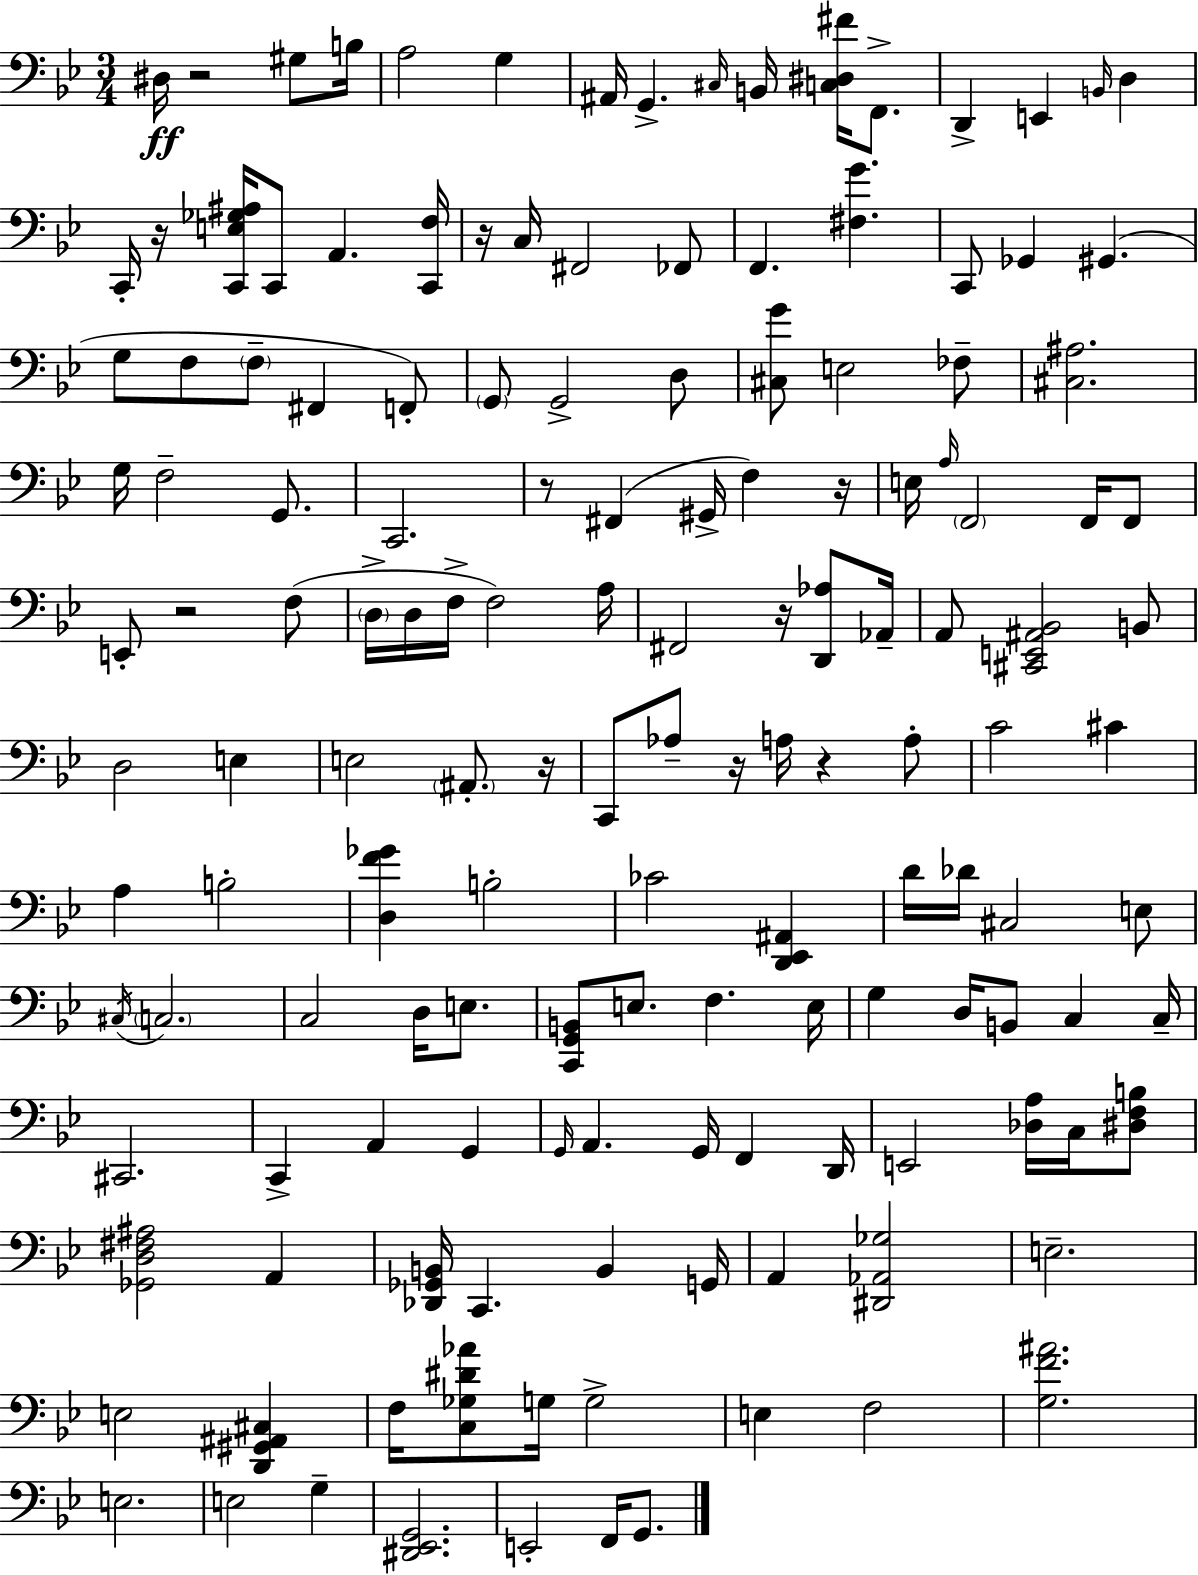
X:1
T:
M:3/4
L:1/8
K:Gm clef=bass
!ff!^D,/2 z4 ^G, =B,/2 | A,4 G,2 | ^A,,/2 !accent!G,,3 {^C,/2} =B,,/2 [=C,^D,^F]/2 !accent!=F,,3/2 | !accent!D,,2 =E,,2 {=B,,/2} D,2 |
.C,,/2 z/2 [C,,=E,_G,^A,]/2 C,, =A,,3 [C,,F,]/2 | z/2 C,/2 ^F,,4 _F,, | F,,3 [^F,G]3 | C,, _G,,2 (^G,,3 |
G, F, !tenuto!F, ^F,,2 .=F,,) | G,, !accent!G,,4 D, | [^C,G] =E,4 !tenuto!_F, | [^C,^A,]6 |
G,/2 !tenuto!F,4 G,,3/2 | C,,6 | z (^F,,2 !accent!^G,,/2 =F,2) z/2 | =E,/2 {A,/2} F,,4 F,,/2 F,, |
.=E,, z4 (F, | !accent!D,/2 D,/2 !accent!F,/2 F,4) A,/2 | ^F,,4 z/2 [D,,_A,] !tenuto!_A,,/2 | A,, [^C,,=E,,^A,,B,,]4 =B,, |
D,4 =E,2 | =E,4 .^A,,3/2 z/2 | C,, !tenuto!_A, z/2 =A,/2 z2 .=A, | C4 ^C2 |
A,2 .=B,4 | [D,F_G]2 .=B,4 | _C4 [D,,E,,^A,,]2 | D/2 _D/2 ^C,4 =E, |
{/^C,/2} =C,6 | C,4 D,/2 =E,3/2 | [C,,G,,=B,,] =E,3/2 F,3 =E,/2 | G,2 D,/2 =B,, C,2 !tenuto!C,/2 |
^C,,6 | !accent!C,,2 A,,2 G,,2 | {G,,/2} A,,3 G,,/2 F,,2 D,,/2 | =E,,4 [_D,A,]/2 C,/2 [^D,F,=B,] |
[_G,,D,^F,^A,]4 =A,,2 | [_D,,_G,,=B,,]/2 C,,3 =B,,2 =G,,/2 | A,,2 [^D,,_A,,_G,]4 | !tenuto!=E,6 |
=E,4 [D,,^G,,^A,,^C,]2 | F,/2 [C,_G,^D_A] =G,/2 !accent!=G,4 | =E,2 F,4 | [G,F^A]6 |
=E,6 | =E,4 !tenuto!G,2 | [^D,,E,,G,,]6 | .=E,,4 F,,/2 G,,3/2 |]